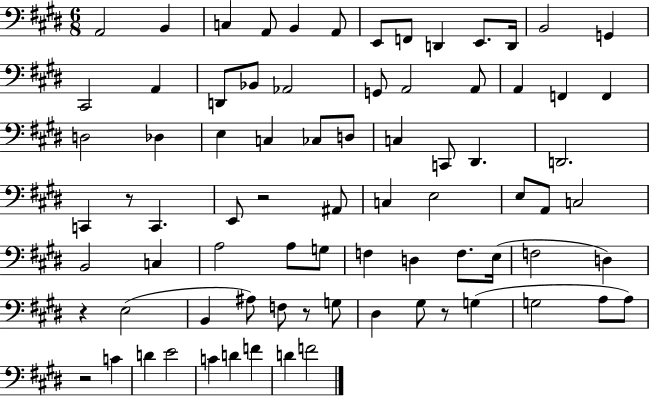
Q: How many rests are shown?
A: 6